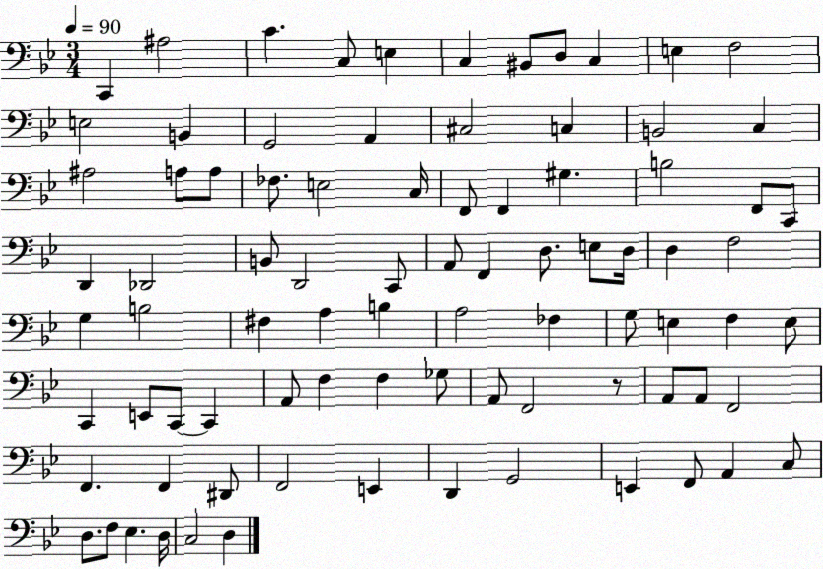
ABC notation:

X:1
T:
M:3/4
L:1/8
Q:1/4=90
K:Bb clef=bass
C,,2 ^A,4 | C3 C, =E,2 | C,2 ^B,, D, C,2 | =E,2 F,4 |
=E,4 =B,,2 | G,,4 A,,2 | ^C,4 =C,2 | =B,,4 C,2 |
^A,4 =A, =A, | _F,3/2 =E,4 C,/2 | F,, F,,2 ^G,3 | =B,4 F,, C,, |
D,,2 _D,,4 | =B,, D,,4 C,, | A,, F,,2 D,3/2 =E, D,/2 | D,2 F,4 |
G,2 =B,4 | ^F,2 A,2 =B,2 | A,4 _F,2 | G, =E,2 F,2 =E, |
C,,2 =E,, C,,- C,,2 | A,, F,2 F,2 _G, | A,, F,,4 z | A,, A,, F,,4 |
F,,3 F,,2 ^D,, | F,,4 =E,,2 | D,,2 G,,4 | =E,,2 F,, A,,2 C, |
D,3/2 F, E,3 D,/2 | C,4 D,2 |]